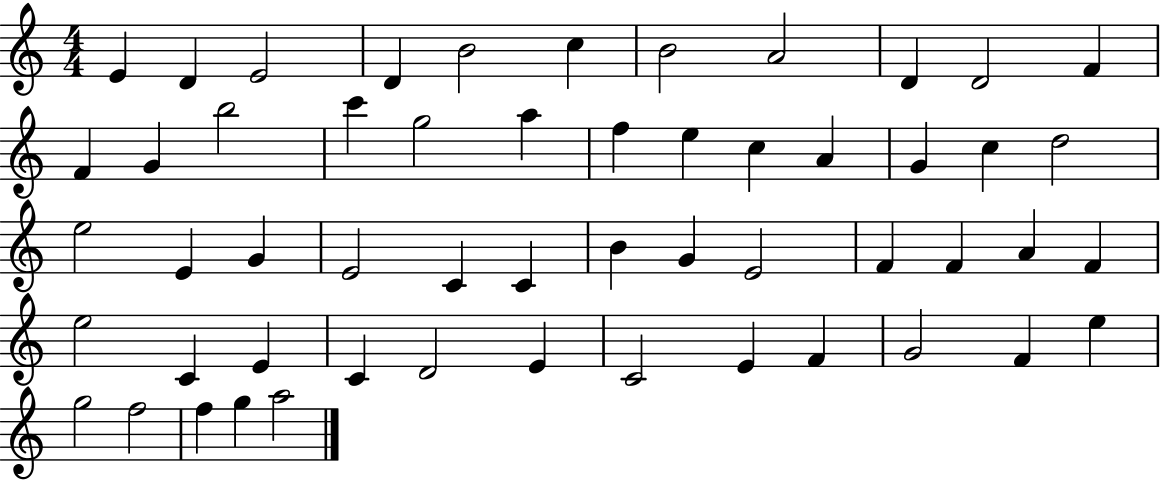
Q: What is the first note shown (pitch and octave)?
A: E4